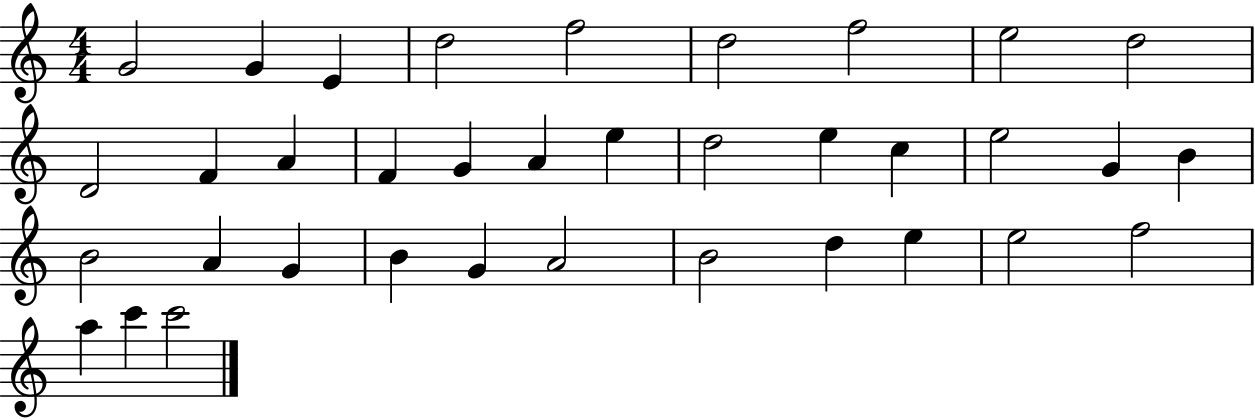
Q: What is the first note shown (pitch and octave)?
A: G4